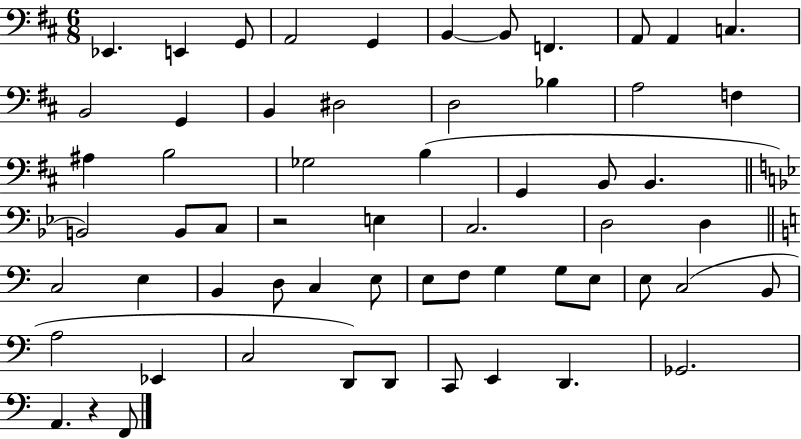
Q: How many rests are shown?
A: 2